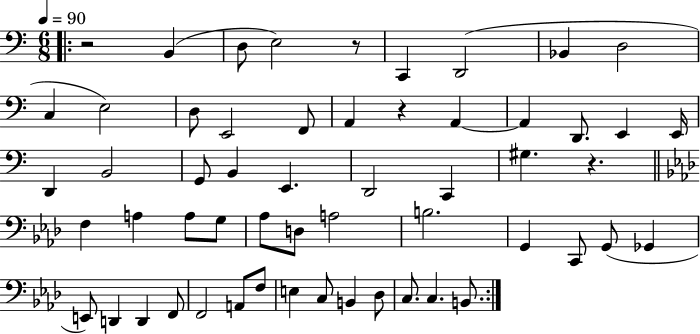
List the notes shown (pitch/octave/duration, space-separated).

R/h B2/q D3/e E3/h R/e C2/q D2/h Bb2/q D3/h C3/q E3/h D3/e E2/h F2/e A2/q R/q A2/q A2/q D2/e. E2/q E2/s D2/q B2/h G2/e B2/q E2/q. D2/h C2/q G#3/q. R/q. F3/q A3/q A3/e G3/e Ab3/e D3/e A3/h B3/h. G2/q C2/e G2/e Gb2/q E2/e D2/q D2/q F2/e F2/h A2/e F3/e E3/q C3/e B2/q Db3/e C3/e. C3/q. B2/e.